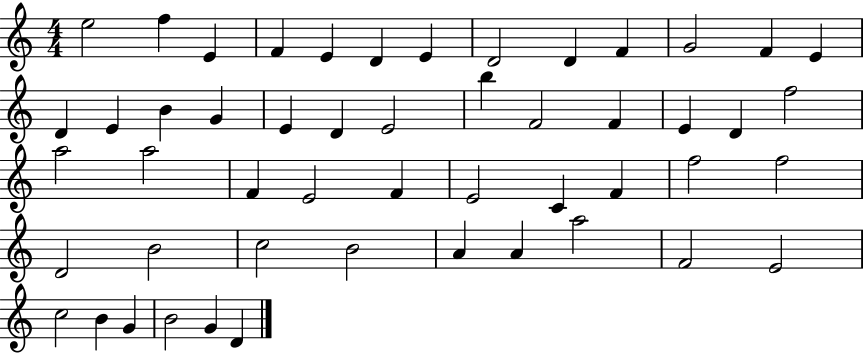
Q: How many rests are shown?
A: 0